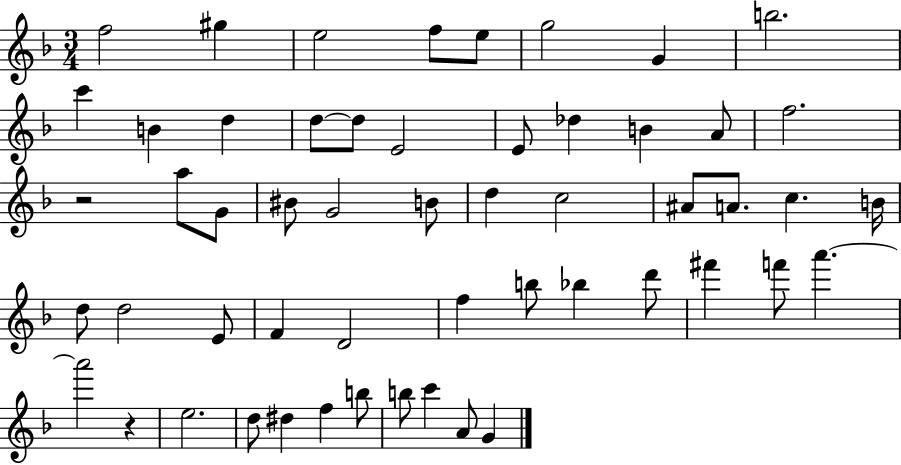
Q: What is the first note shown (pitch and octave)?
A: F5